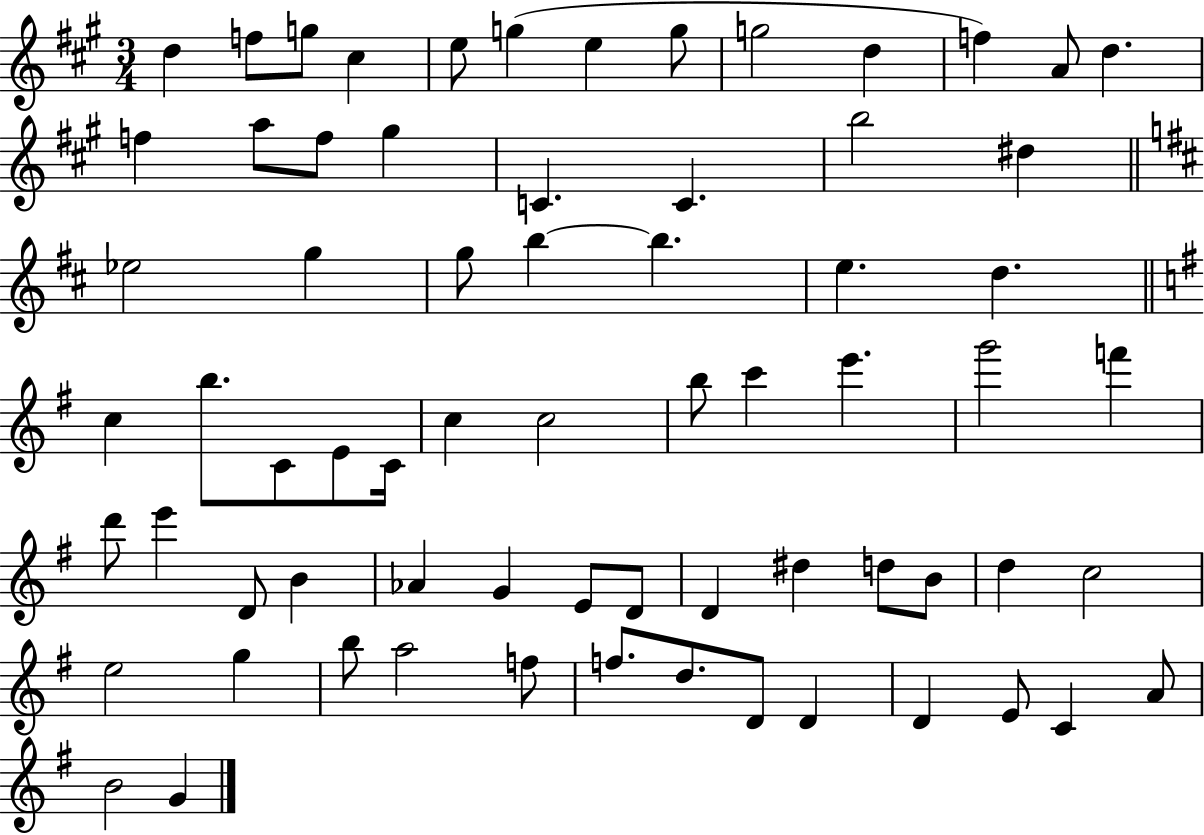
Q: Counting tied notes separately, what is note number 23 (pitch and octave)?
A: G5